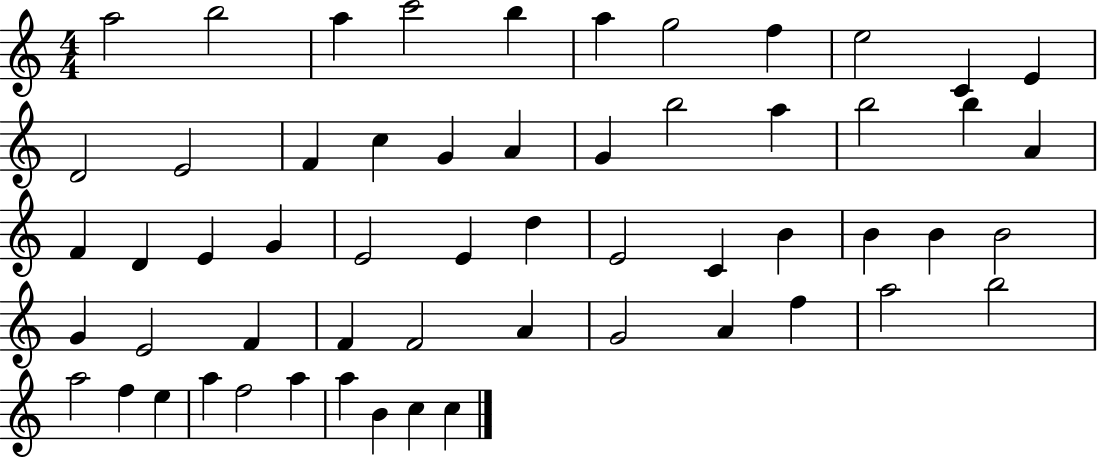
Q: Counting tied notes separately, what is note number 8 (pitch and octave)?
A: F5